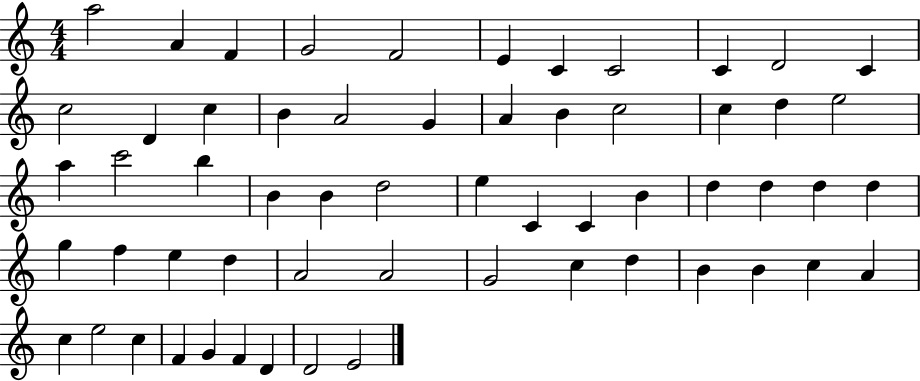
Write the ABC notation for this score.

X:1
T:
M:4/4
L:1/8
K:C
a4 A2 F2 | G4 F4 | E2 C2 C4 | C2 D4 C2 |
c4 D2 c2 | B2 A4 G2 | A2 B2 c4 | c2 d2 e4 |
a2 c'4 b2 | B2 B2 d4 | e2 C2 C2 B2 | d2 d2 d2 d2 |
g2 f2 e2 d2 | A4 A4 | G4 c2 d2 | B2 B2 c2 A2 |
c2 e4 c2 | F2 G2 F2 D2 | D4 E4 |]